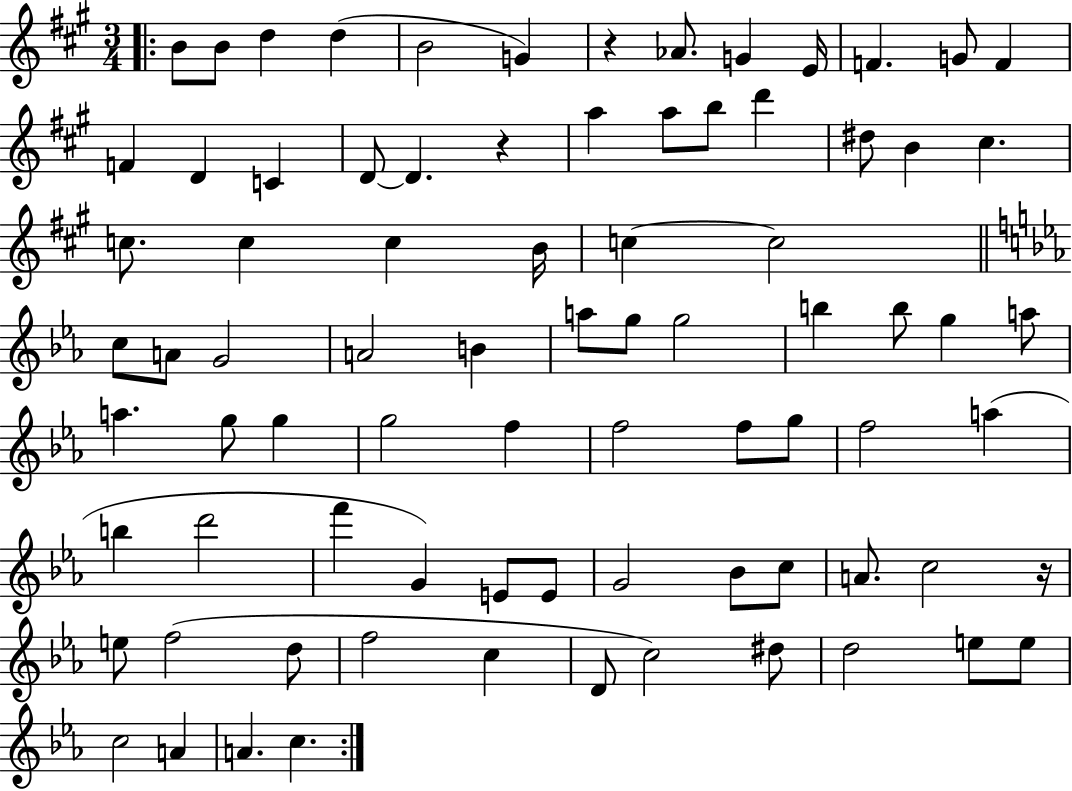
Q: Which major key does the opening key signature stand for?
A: A major